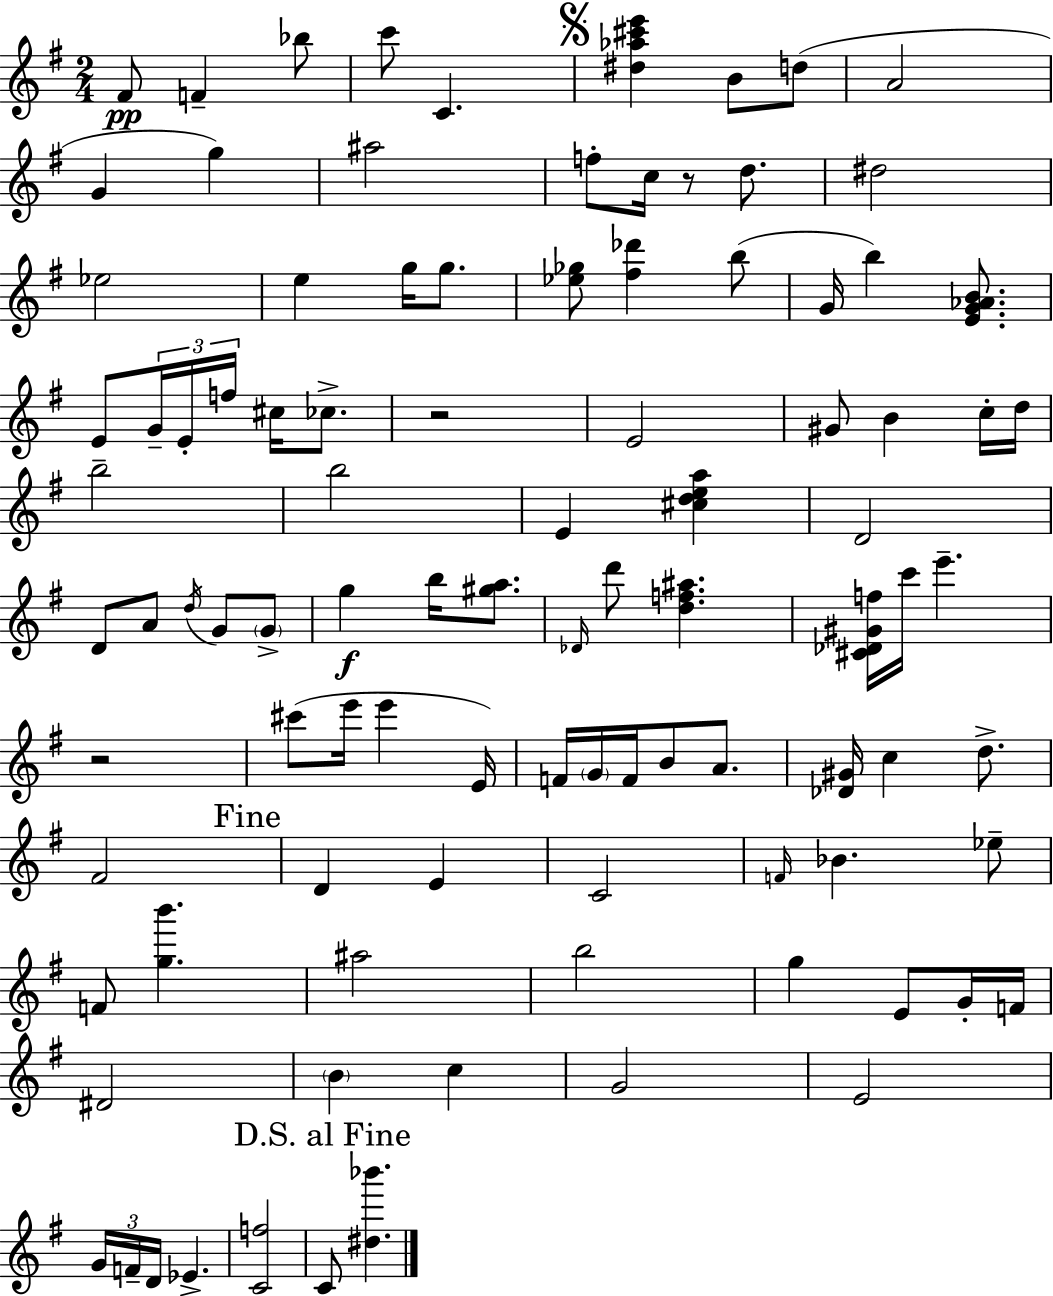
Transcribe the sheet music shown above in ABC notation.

X:1
T:
M:2/4
L:1/8
K:G
!pp!F !tenuto!=F2 _b | c' C3 !segno!| [^d_a^c'e']2 B (=d | A4 |
G2 g2) | ^a4 | .=f c/2 z d3/2 | ^d4 |
_e4 | e2 g/2 g3/2 | [_e_g] [f_d']2 (b | G/2 b2) [EG_AB]3/2 |
E (3!tenuto!G/2 .E/2 =f/2 ^c/2 !accent!_c3/2 | z4 | E4 | ^G B2 .c/2 d/2 |
!tenuto!b4 | b4 | E2 [^cdea]2 | D4 |
D A {/d/2} G !accent!G | !f!g2 b/2 [^ga]3/2 | {_D/2} =d' [=d=f^a]3 | [^C_D^G=f]/2 =c'/2 !tenuto!e'3 |
z4 | (^c' e'/2 e'2 E/2) | =F/2 G/2 =F/2 B A3/2 | [_D^G]/2 c2 !accent!=d3/2 |
F4 "^Fine"| D2 E2 | C4 | {=F/2} _B3 !tenuto!_e |
=F [gb']3 | ^a4 | b4 | g2 E .G/2 =F/2 |
^D4 | B2 c2 | G4 | E4 |
(3G/2 !tenuto!=F/2 D/2 !accent!_E3 | [C=f]4 | C [^d_b']3 "^D.S. al Fine"|]